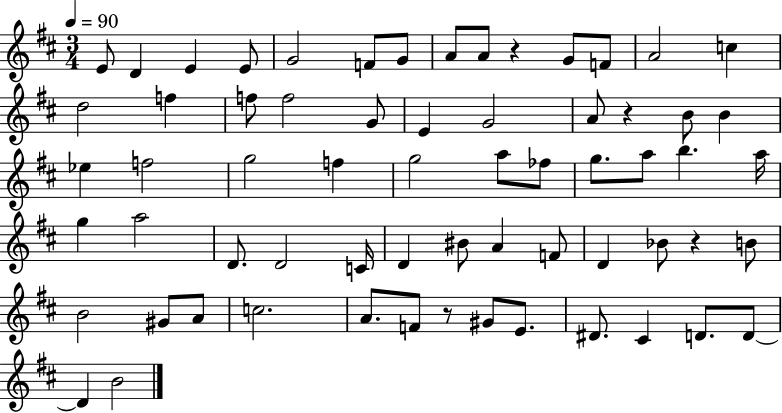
{
  \clef treble
  \numericTimeSignature
  \time 3/4
  \key d \major
  \tempo 4 = 90
  e'8 d'4 e'4 e'8 | g'2 f'8 g'8 | a'8 a'8 r4 g'8 f'8 | a'2 c''4 | \break d''2 f''4 | f''8 f''2 g'8 | e'4 g'2 | a'8 r4 b'8 b'4 | \break ees''4 f''2 | g''2 f''4 | g''2 a''8 fes''8 | g''8. a''8 b''4. a''16 | \break g''4 a''2 | d'8. d'2 c'16 | d'4 bis'8 a'4 f'8 | d'4 bes'8 r4 b'8 | \break b'2 gis'8 a'8 | c''2. | a'8. f'8 r8 gis'8 e'8. | dis'8. cis'4 d'8. d'8~ | \break d'4 b'2 | \bar "|."
}